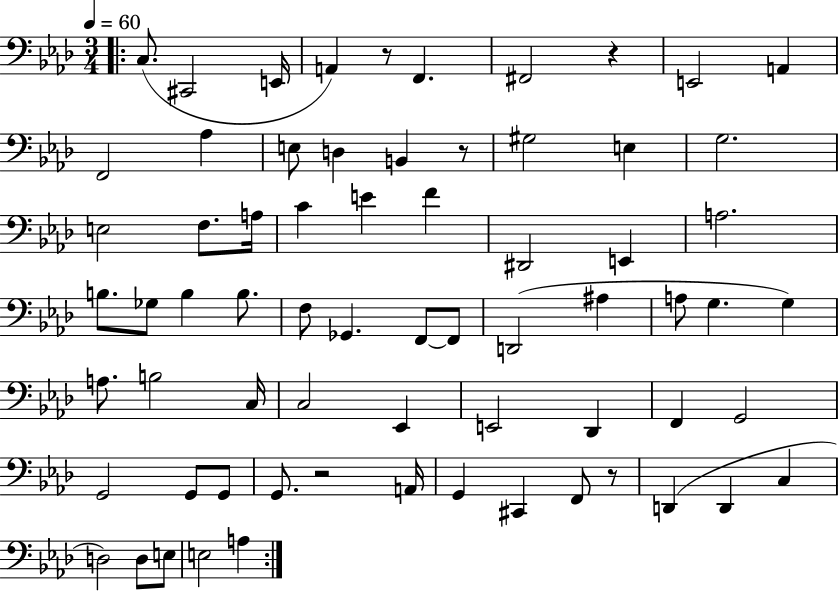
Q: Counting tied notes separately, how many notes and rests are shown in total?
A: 68